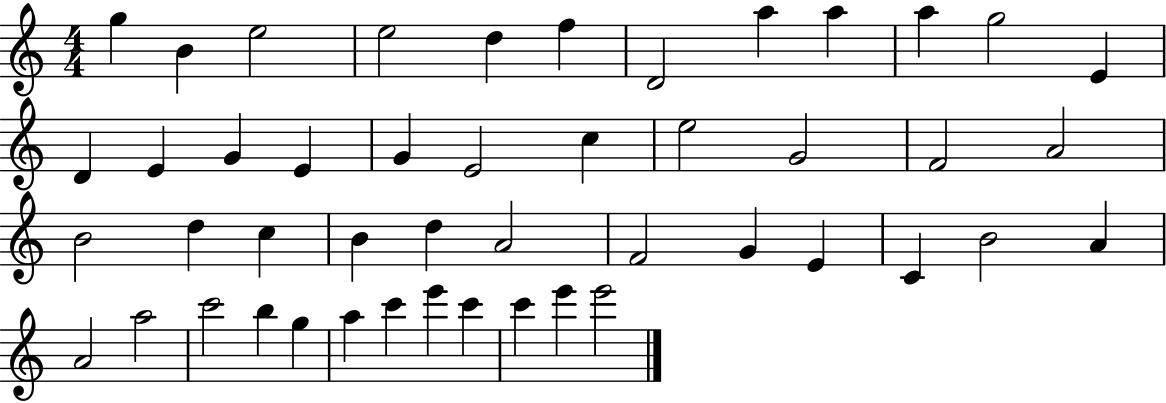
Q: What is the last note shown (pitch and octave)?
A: E6